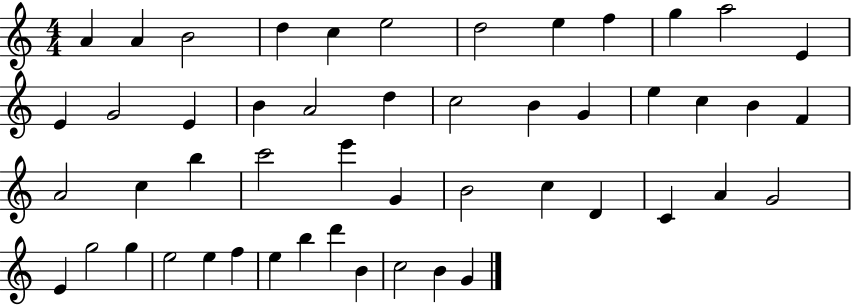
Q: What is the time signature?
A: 4/4